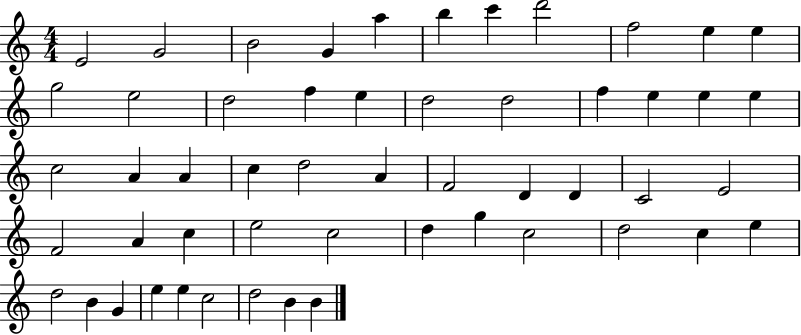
E4/h G4/h B4/h G4/q A5/q B5/q C6/q D6/h F5/h E5/q E5/q G5/h E5/h D5/h F5/q E5/q D5/h D5/h F5/q E5/q E5/q E5/q C5/h A4/q A4/q C5/q D5/h A4/q F4/h D4/q D4/q C4/h E4/h F4/h A4/q C5/q E5/h C5/h D5/q G5/q C5/h D5/h C5/q E5/q D5/h B4/q G4/q E5/q E5/q C5/h D5/h B4/q B4/q